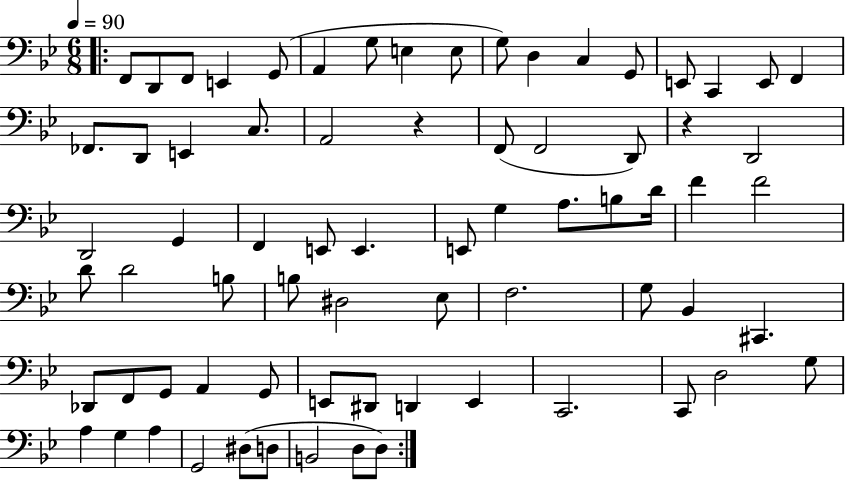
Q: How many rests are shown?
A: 2